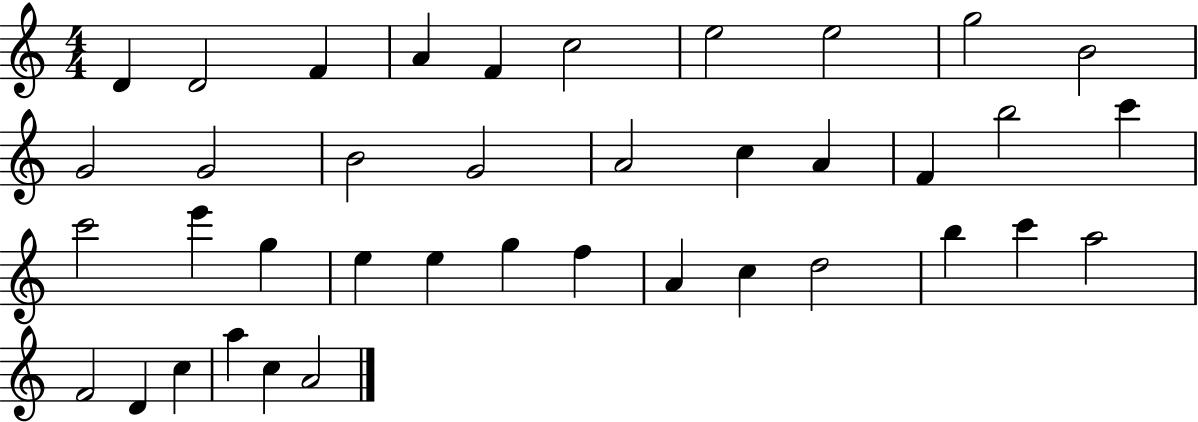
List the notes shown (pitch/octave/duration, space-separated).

D4/q D4/h F4/q A4/q F4/q C5/h E5/h E5/h G5/h B4/h G4/h G4/h B4/h G4/h A4/h C5/q A4/q F4/q B5/h C6/q C6/h E6/q G5/q E5/q E5/q G5/q F5/q A4/q C5/q D5/h B5/q C6/q A5/h F4/h D4/q C5/q A5/q C5/q A4/h